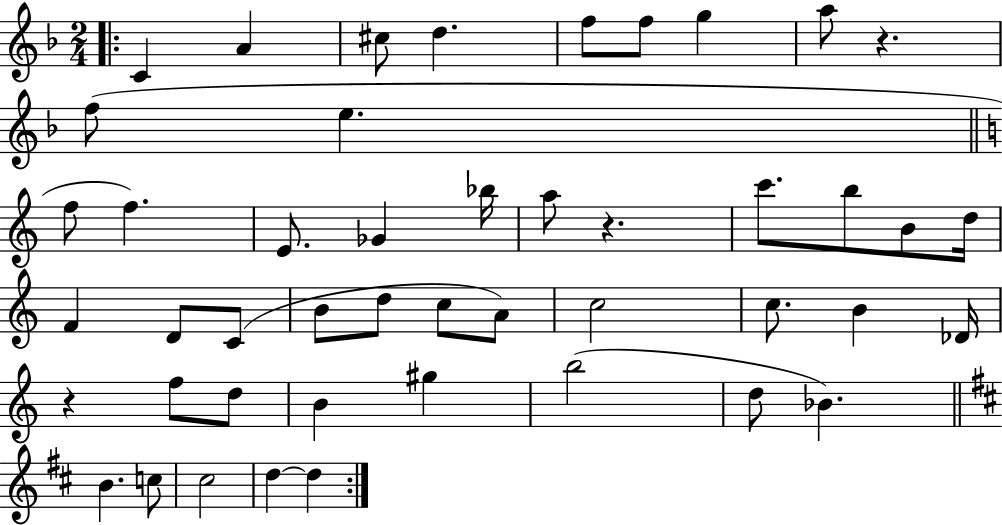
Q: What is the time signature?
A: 2/4